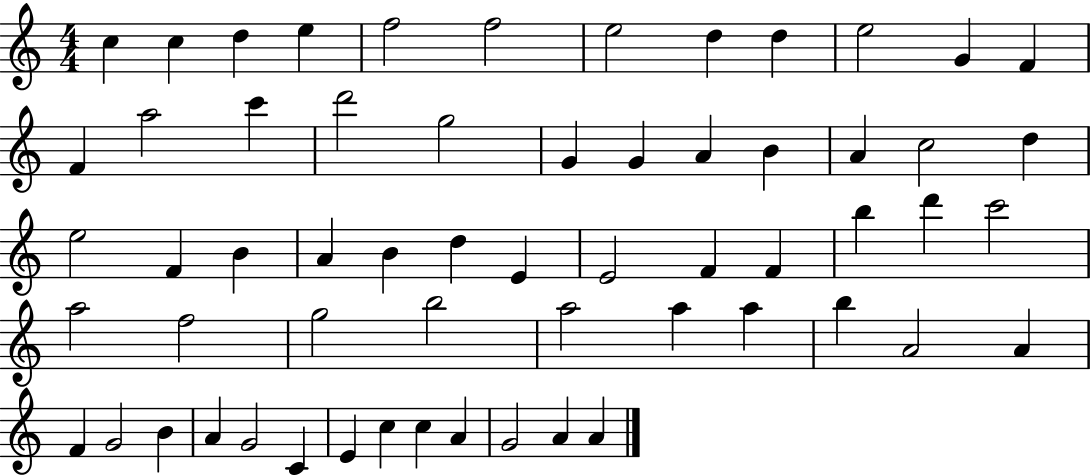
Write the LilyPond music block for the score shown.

{
  \clef treble
  \numericTimeSignature
  \time 4/4
  \key c \major
  c''4 c''4 d''4 e''4 | f''2 f''2 | e''2 d''4 d''4 | e''2 g'4 f'4 | \break f'4 a''2 c'''4 | d'''2 g''2 | g'4 g'4 a'4 b'4 | a'4 c''2 d''4 | \break e''2 f'4 b'4 | a'4 b'4 d''4 e'4 | e'2 f'4 f'4 | b''4 d'''4 c'''2 | \break a''2 f''2 | g''2 b''2 | a''2 a''4 a''4 | b''4 a'2 a'4 | \break f'4 g'2 b'4 | a'4 g'2 c'4 | e'4 c''4 c''4 a'4 | g'2 a'4 a'4 | \break \bar "|."
}